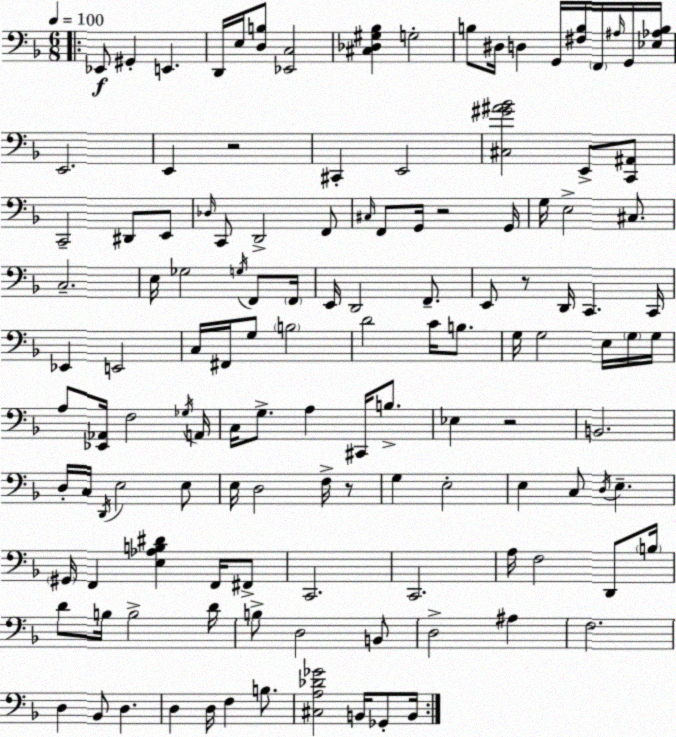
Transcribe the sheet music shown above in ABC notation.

X:1
T:
M:6/8
L:1/8
Q:1/4=100
K:Dm clef=bass
|: !f!_E,, .^G,,2 =E,,3 | D,,/2 E,/2 [D,=B,] [_E,,C,]4 | [^C,_D,^G,B,]2 .=G,4 | =B, ^D,/2 =D,2 G,,/2 [^F,=B,]/2 =F,,/2 {^A,/2} G,,/2 [_E,_A,=B,]/2 |
E,,6 | E,,2 z4 | .^C,,2 E,,4 | [^C,^G^AB]4 !accent!E,, [=C,,^A,,] |
!tenuto!C,,4 ^D,, E,, | {_D,/2} C,, !accent!=D,,4 F,, | {^C,/2} F,, G,,/2 z4 G,,/2 | G,/2 !accent!E,4 ^C,3/2 |
!tenuto!C,6 | E,/2 _G,4 {/=G,/2} F,, F,,/2 | E,,/2 D,,4 !tenuto!F,,3/2 | E,, z D,,/2 C,,3 C,,/2 |
_E,,2 =E,,4 | C,/2 ^F,,/2 G, =B,4 | D4 C/2 =B,3/2 | G,/2 G,4 E,/2 G,/2 G,/2 |
A, [_E,,_A,,]/2 F,4 {/_G,/2} =A,,/2 | C,/2 !accent!G,3/2 A,2 ^C,,/2 !accent!=B,3/2 | _E,2 z4 | =B,,6 |
.D,/2 C,/2 {/D,,/2} E,4 E, | E,/2 D,4 !accent!F,/2 z | G,2 .E,4 | E,2 C, {/D,/2} !tenuto!E,3 |
^G,,/2 F,,2 [E,_A,=B,^D]2 F,,/2 !accent!^F,, | C,,6 | C,,6 | A,/2 F,4 D,, =B,/2 |
D =B,/2 !accent!=B,4 D/2 | !accent!=B, D,4 =B,, | !accent!D,4 ^A,2 | F,6 |
D,2 B,, D,3 | D,2 D,/2 F,2 =B,3/2 | [^C,A,_D_G]4 =B,,/2 ._G,, =B,,/2 :|